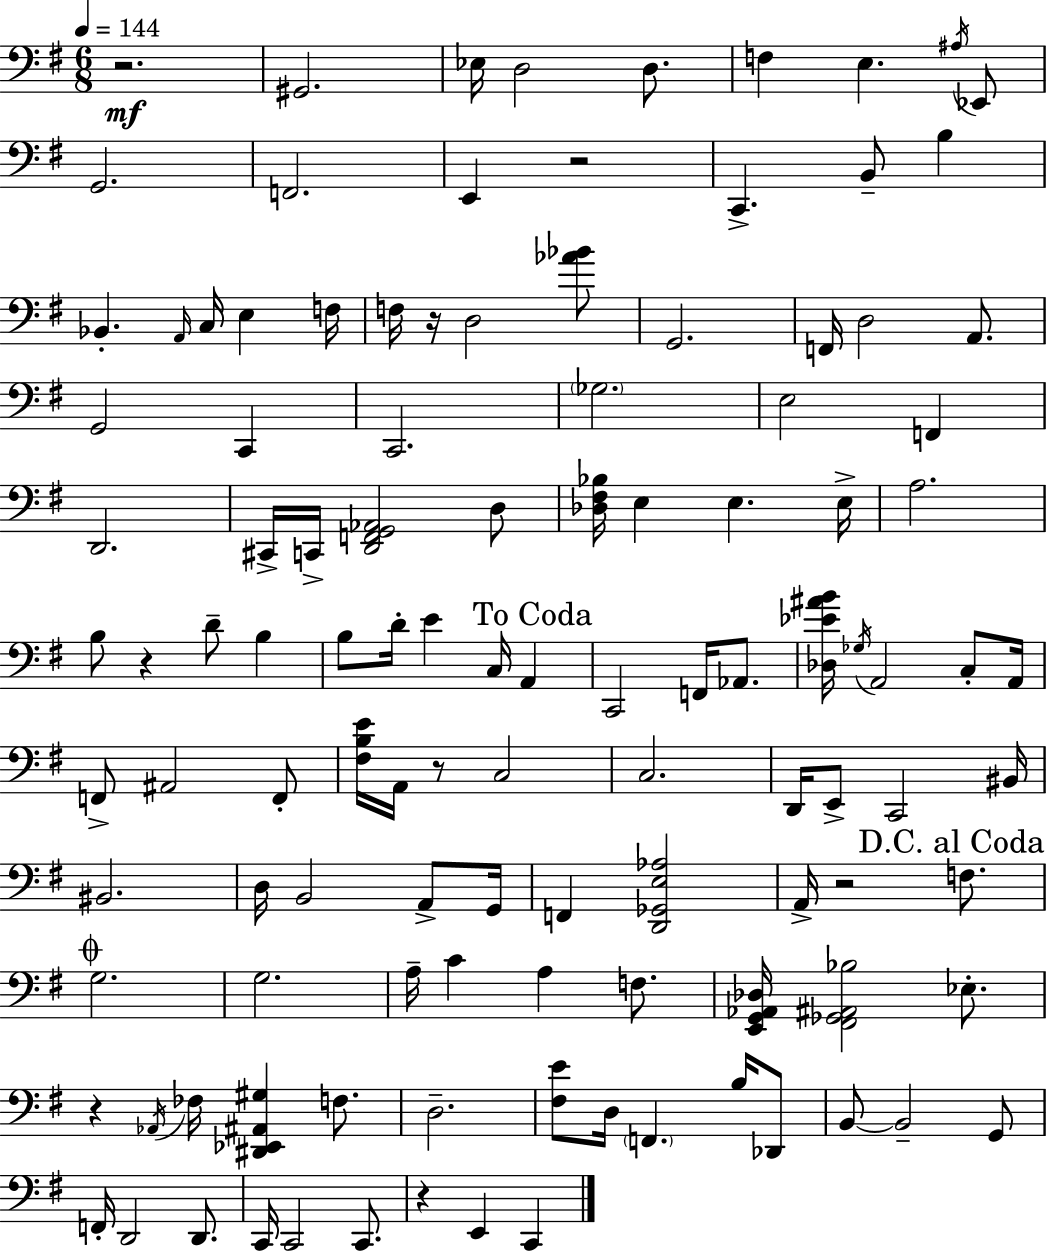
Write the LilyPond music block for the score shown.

{
  \clef bass
  \numericTimeSignature
  \time 6/8
  \key e \minor
  \tempo 4 = 144
  r2.\mf | gis,2. | ees16 d2 d8. | f4 e4. \acciaccatura { ais16 } ees,8 | \break g,2. | f,2. | e,4 r2 | c,4.-> b,8-- b4 | \break bes,4.-. \grace { a,16 } c16 e4 f16 | f16 r16 d2 <aes' bes'>8 | g,2. | f,16 d2 a,8. | \break g,2 c,4 | c,2. | \parenthesize ges2. | e2 f,4 | \break d,2. | cis,16-> c,16-> <d, f, g, aes,>2 d8 | <des fis bes>16 e4 e4. e16-> | a2. | \break b8 r4 d'8-- b4 | b8 d'16-. e'4 c16 a,4 | \once \override Score.RehearsalMark.break-visibility = #begin-of-line-invisible \once \override Score.RehearsalMark.self-alignment-X = #RIGHT \mark "To Coda" c,2 f,16 aes,8. | <des ees' ais' b'>16 \acciaccatura { ges16 } a,2 c8-. a,16 | \break f,8-> ais,2 f,8-. | <fis b e'>16 a,16 r8 c2 | c2. | d,16 e,8-> c,2 bis,16 | \break bis,2. | d16 b,2 a,8-> g,16 | f,4 <d, ges, e aes>2 | a,16-> r2 f8. | \break \once \override Score.RehearsalMark.break-visibility = #begin-of-line-invisible \once \override Score.RehearsalMark.self-alignment-X = #RIGHT \mark "D.C. al Coda" <>^\markup { \musicglyph "scripts.coda" } g2. | g2. | a16-- c'4 a4 f8. | <e, g, aes, des>16 <fis, ges, ais, bes>2 ees8.-. | \break r4 \acciaccatura { aes,16 } fes16 <dis, ees, ais, gis>4 f8. | d2.-- | <fis e'>8 d16 \parenthesize f,4. b16 des,8 | b,8~ b,2-- g,8 | \break f,16-. d,2 d,8. | c,16 c,2 c,8. | r4 e,4 c,4 | \bar "|."
}